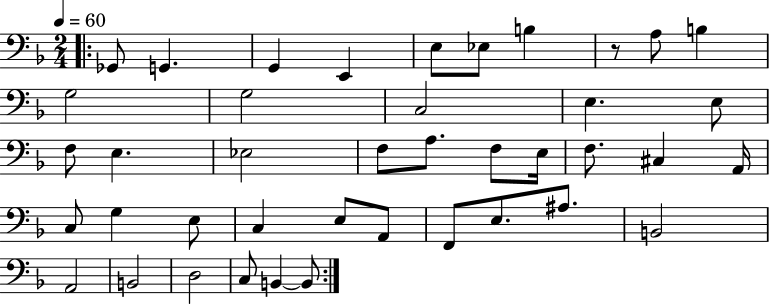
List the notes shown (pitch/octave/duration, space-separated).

Gb2/e G2/q. G2/q E2/q E3/e Eb3/e B3/q R/e A3/e B3/q G3/h G3/h C3/h E3/q. E3/e F3/e E3/q. Eb3/h F3/e A3/e. F3/e E3/s F3/e. C#3/q A2/s C3/e G3/q E3/e C3/q E3/e A2/e F2/e E3/e. A#3/e. B2/h A2/h B2/h D3/h C3/e B2/q B2/e